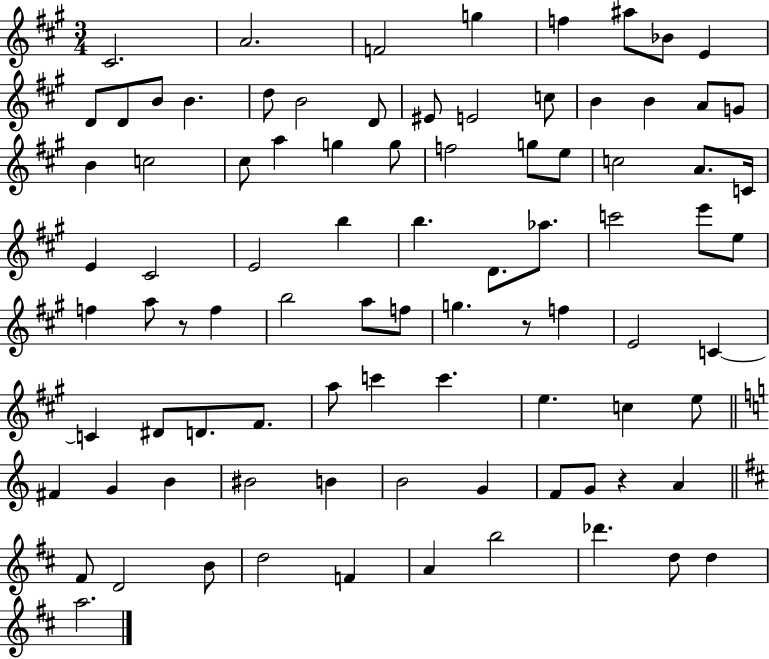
C#4/h. A4/h. F4/h G5/q F5/q A#5/e Bb4/e E4/q D4/e D4/e B4/e B4/q. D5/e B4/h D4/e E#4/e E4/h C5/e B4/q B4/q A4/e G4/e B4/q C5/h C#5/e A5/q G5/q G5/e F5/h G5/e E5/e C5/h A4/e. C4/s E4/q C#4/h E4/h B5/q B5/q. D4/e. Ab5/e. C6/h E6/e E5/e F5/q A5/e R/e F5/q B5/h A5/e F5/e G5/q. R/e F5/q E4/h C4/q C4/q D#4/e D4/e. F#4/e. A5/e C6/q C6/q. E5/q. C5/q E5/e F#4/q G4/q B4/q B#4/h B4/q B4/h G4/q F4/e G4/e R/q A4/q F#4/e D4/h B4/e D5/h F4/q A4/q B5/h Db6/q. D5/e D5/q A5/h.